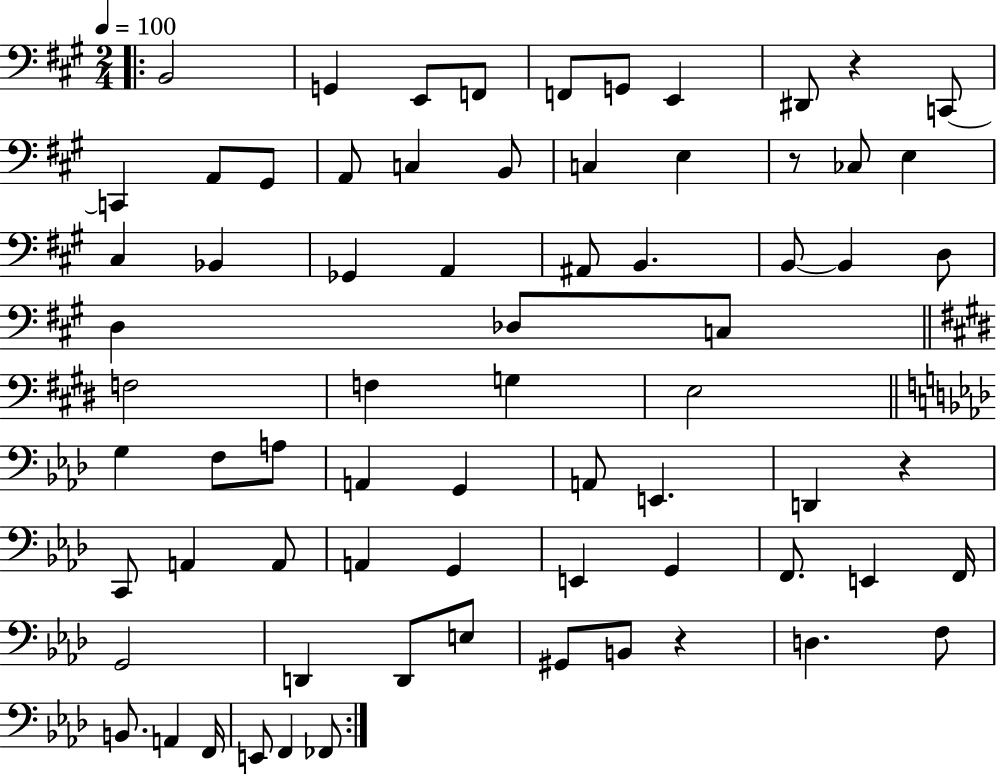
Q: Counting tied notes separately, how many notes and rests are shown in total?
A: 71